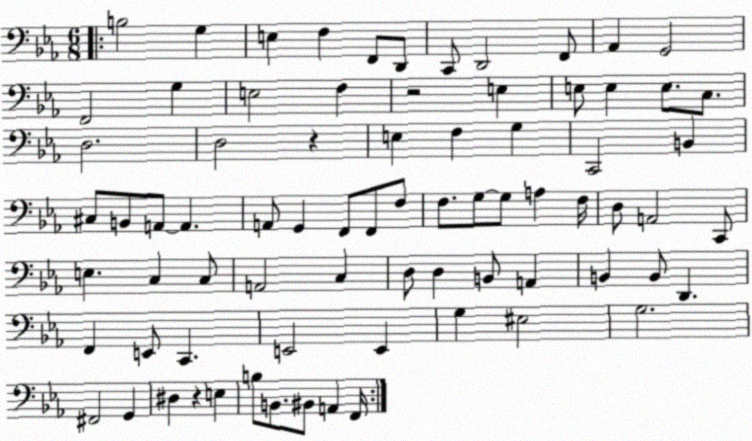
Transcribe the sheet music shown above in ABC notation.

X:1
T:
M:6/8
L:1/8
K:Eb clef=bass
|: =B,4 G,2 | =E,2 F,2 F,, D,, | C,, D,,4 F,, | A,,2 G,,4 |
F,,4 G,2 | =E,4 F,2 | z4 =E,2 | =E, =E,2 =E,3/2 C,3/2 |
D,6 | D,4 z2 | =E,2 F,2 G,2 | C,,4 =B,,2 |
^C, =B,, =A,,- =A,,3 | =A,, G,,2 F,, F,, F, | F,3/2 G,- G, =A,2 F,/2 | D, =A,,4 C,, |
=E,3 C,2 C, | =A,,4 C,2 | D, D,2 =B,, =A,,2 | =B,,2 =B,, D,,3 |
F,,2 =E,, C,,3 | =E,,4 =E,,2 | G,2 ^E,4 | G,6 |
^F,,4 G,,2 | ^D,2 z2 =E,2 | =B, =B,,3/2 ^B,, =A,,2 F,,/2 :|